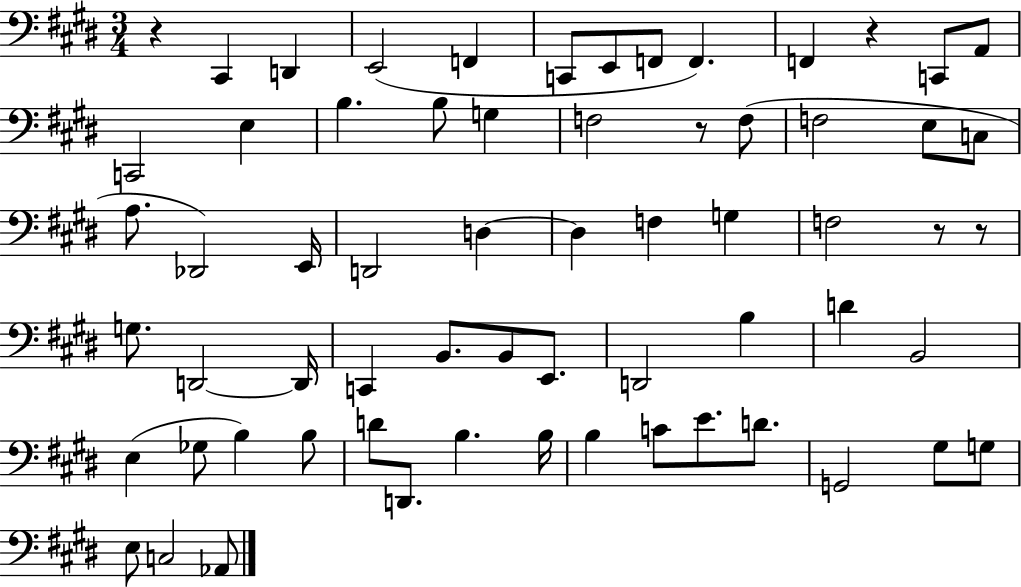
X:1
T:
M:3/4
L:1/8
K:E clef=bass
z2 C,,2 =D,,2 | (E,,4 =F,,2 | =C,, E,, =F,, =F,,3) | =F,,2 z2 =C,, A,, |
=C,,4 E,2 | B,3 B, =G,2 | =F,4 z (=F, | =F,4 E, =C, |
A,3/2 _D,,4) E,,/2 | =D,,4 =D,2- | =D,2 =F,2 =G,2 | =F,4 z z |
=G,3/2 =D,,4- =D,,/2 | =C,,2 B,,3/2 B,, E,,3/2 | =D,,4 B,2 | =D2 B,,4 |
(E,2 _G, B,2) B, | =D =D,,3/2 B,3 B,/2 | B,2 =C E3/2 =D3/2 | =G,,4 ^G, =G, |
E, =C,4 _A,, |]